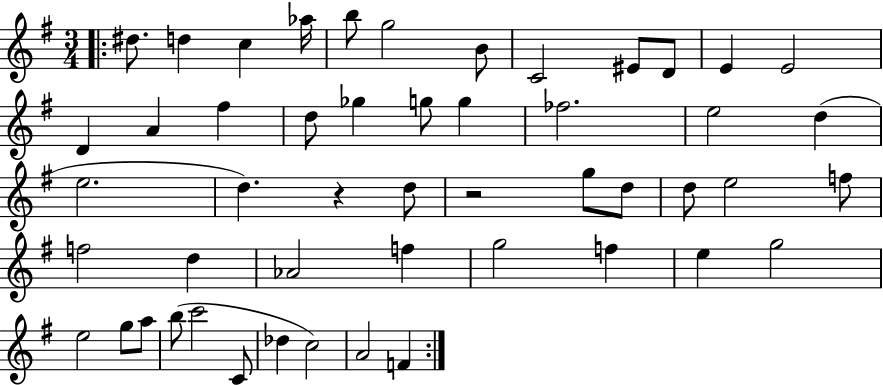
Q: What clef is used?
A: treble